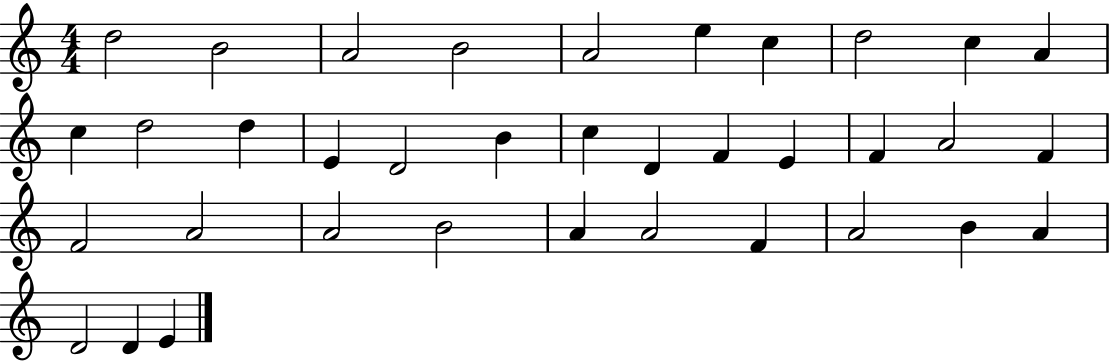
{
  \clef treble
  \numericTimeSignature
  \time 4/4
  \key c \major
  d''2 b'2 | a'2 b'2 | a'2 e''4 c''4 | d''2 c''4 a'4 | \break c''4 d''2 d''4 | e'4 d'2 b'4 | c''4 d'4 f'4 e'4 | f'4 a'2 f'4 | \break f'2 a'2 | a'2 b'2 | a'4 a'2 f'4 | a'2 b'4 a'4 | \break d'2 d'4 e'4 | \bar "|."
}